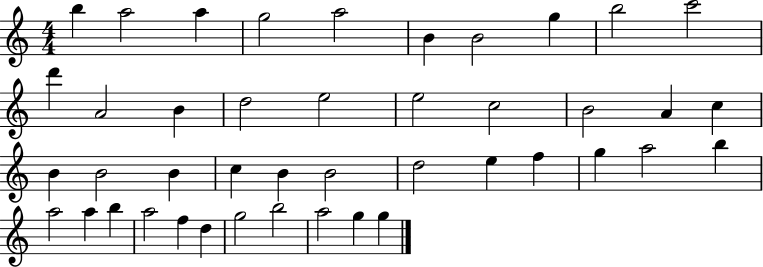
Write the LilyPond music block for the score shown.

{
  \clef treble
  \numericTimeSignature
  \time 4/4
  \key c \major
  b''4 a''2 a''4 | g''2 a''2 | b'4 b'2 g''4 | b''2 c'''2 | \break d'''4 a'2 b'4 | d''2 e''2 | e''2 c''2 | b'2 a'4 c''4 | \break b'4 b'2 b'4 | c''4 b'4 b'2 | d''2 e''4 f''4 | g''4 a''2 b''4 | \break a''2 a''4 b''4 | a''2 f''4 d''4 | g''2 b''2 | a''2 g''4 g''4 | \break \bar "|."
}